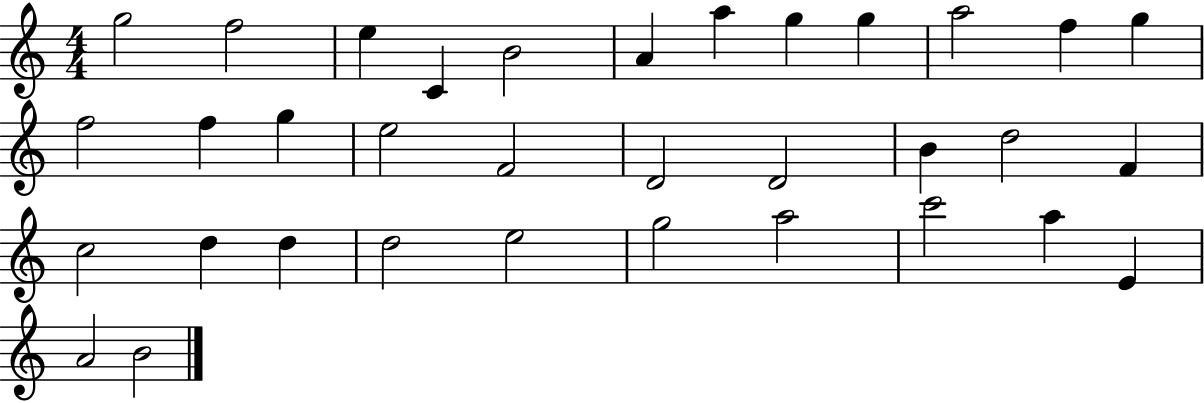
G5/h F5/h E5/q C4/q B4/h A4/q A5/q G5/q G5/q A5/h F5/q G5/q F5/h F5/q G5/q E5/h F4/h D4/h D4/h B4/q D5/h F4/q C5/h D5/q D5/q D5/h E5/h G5/h A5/h C6/h A5/q E4/q A4/h B4/h